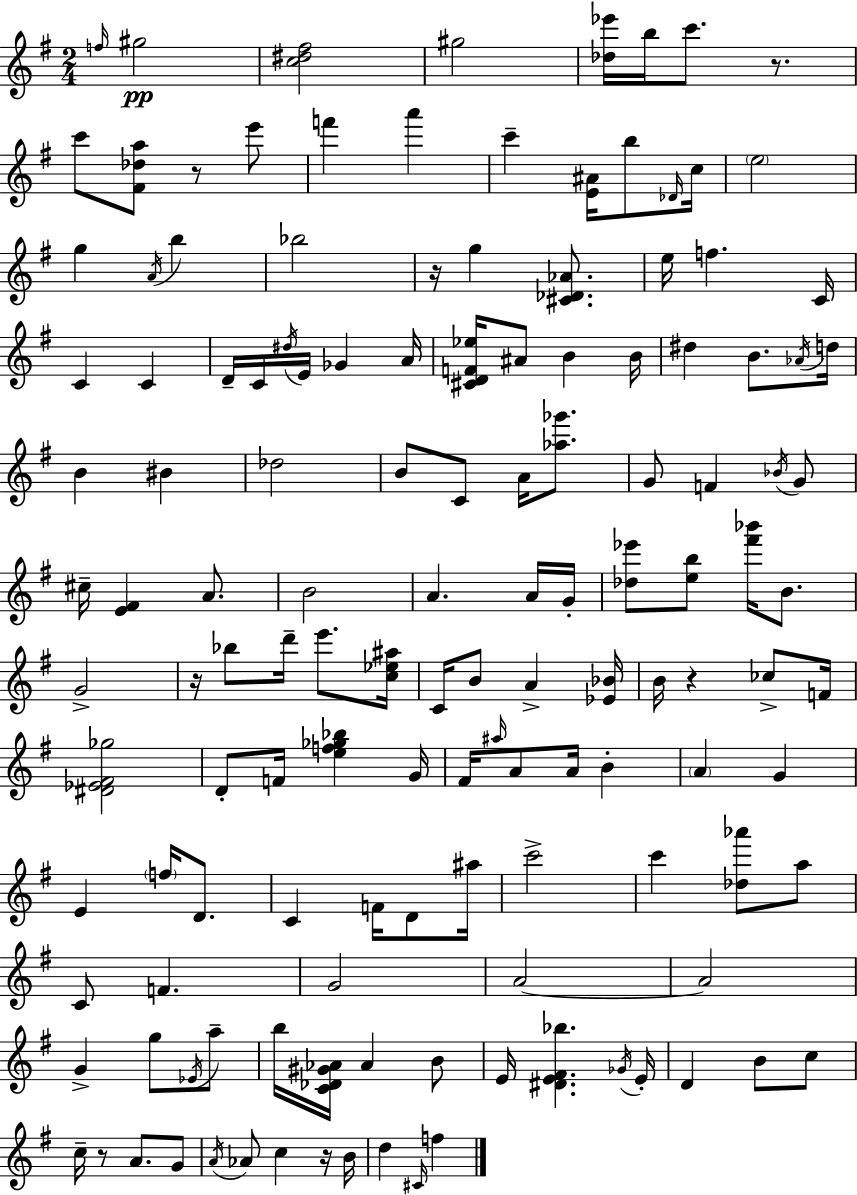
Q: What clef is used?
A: treble